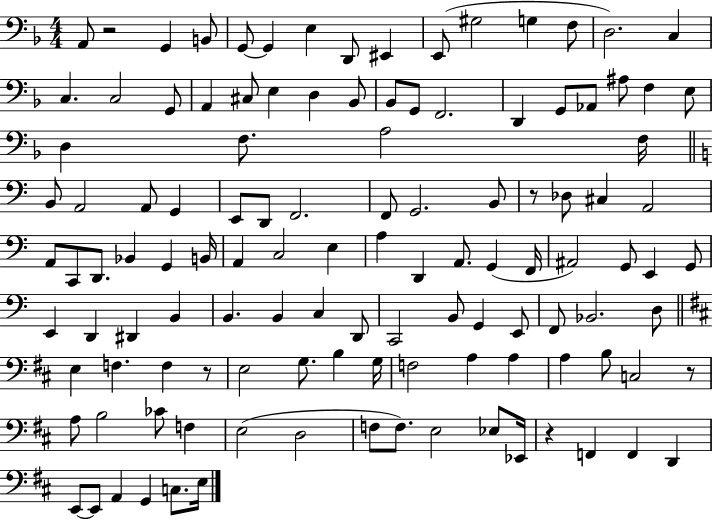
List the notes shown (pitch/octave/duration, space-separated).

A2/e R/h G2/q B2/e G2/e G2/q E3/q D2/e E#2/q E2/e G#3/h G3/q F3/e D3/h. C3/q C3/q. C3/h G2/e A2/q C#3/e E3/q D3/q Bb2/e Bb2/e G2/e F2/h. D2/q G2/e Ab2/e A#3/e F3/q E3/e D3/q F3/e. A3/h F3/s B2/e A2/h A2/e G2/q E2/e D2/e F2/h. F2/e G2/h. B2/e R/e Db3/e C#3/q A2/h A2/e C2/e D2/e. Bb2/q G2/q B2/s A2/q C3/h E3/q A3/q D2/q A2/e. G2/q F2/s A#2/h G2/e E2/q G2/e E2/q D2/q D#2/q B2/q B2/q. B2/q C3/q D2/e C2/h B2/e G2/q E2/e F2/e Bb2/h. D3/e E3/q F3/q. F3/q R/e E3/h G3/e. B3/q G3/s F3/h A3/q A3/q A3/q B3/e C3/h R/e A3/e B3/h Cb4/e F3/q E3/h D3/h F3/e F3/e. E3/h Eb3/e Eb2/s R/q F2/q F2/q D2/q E2/e E2/e A2/q G2/q C3/e. E3/s